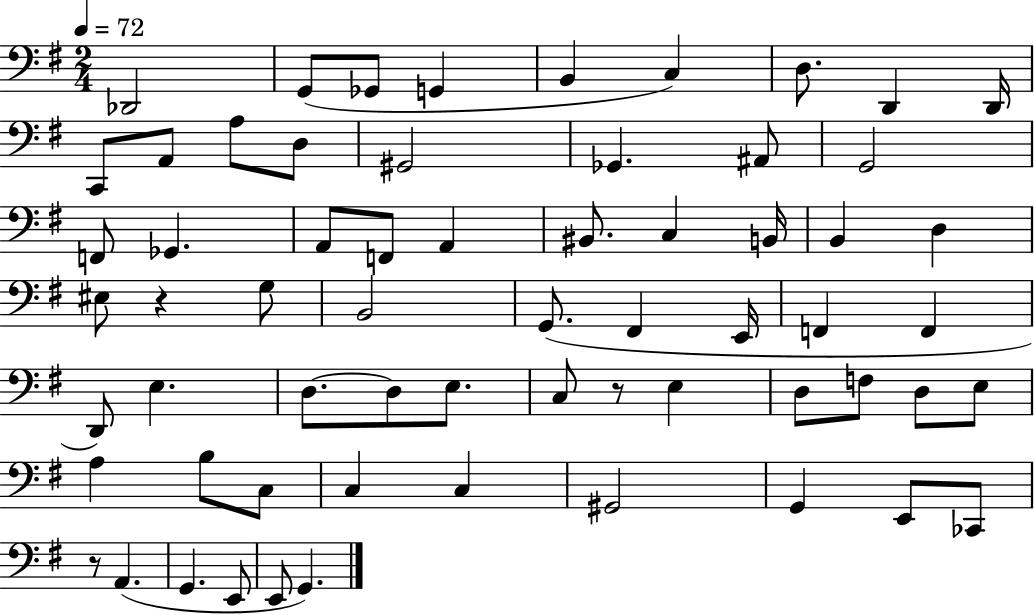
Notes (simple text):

Db2/h G2/e Gb2/e G2/q B2/q C3/q D3/e. D2/q D2/s C2/e A2/e A3/e D3/e G#2/h Gb2/q. A#2/e G2/h F2/e Gb2/q. A2/e F2/e A2/q B#2/e. C3/q B2/s B2/q D3/q E#3/e R/q G3/e B2/h G2/e. F#2/q E2/s F2/q F2/q D2/e E3/q. D3/e. D3/e E3/e. C3/e R/e E3/q D3/e F3/e D3/e E3/e A3/q B3/e C3/e C3/q C3/q G#2/h G2/q E2/e Cb2/e R/e A2/q. G2/q. E2/e E2/e G2/q.